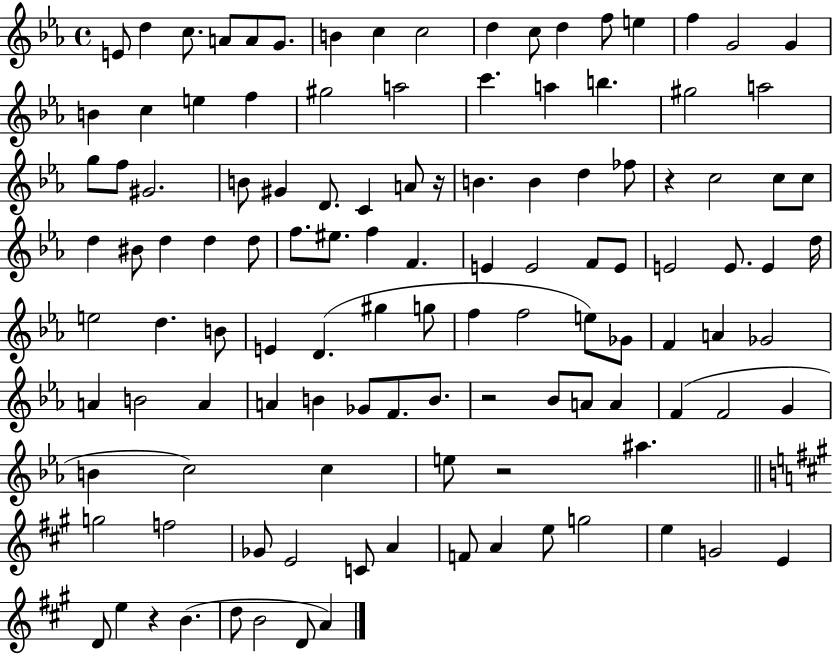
{
  \clef treble
  \time 4/4
  \defaultTimeSignature
  \key ees \major
  e'8 d''4 c''8. a'8 a'8 g'8. | b'4 c''4 c''2 | d''4 c''8 d''4 f''8 e''4 | f''4 g'2 g'4 | \break b'4 c''4 e''4 f''4 | gis''2 a''2 | c'''4. a''4 b''4. | gis''2 a''2 | \break g''8 f''8 gis'2. | b'8 gis'4 d'8. c'4 a'8 r16 | b'4. b'4 d''4 fes''8 | r4 c''2 c''8 c''8 | \break d''4 bis'8 d''4 d''4 d''8 | f''8. eis''8. f''4 f'4. | e'4 e'2 f'8 e'8 | e'2 e'8. e'4 d''16 | \break e''2 d''4. b'8 | e'4 d'4.( gis''4 g''8 | f''4 f''2 e''8) ges'8 | f'4 a'4 ges'2 | \break a'4 b'2 a'4 | a'4 b'4 ges'8 f'8. b'8. | r2 bes'8 a'8 a'4 | f'4( f'2 g'4 | \break b'4 c''2) c''4 | e''8 r2 ais''4. | \bar "||" \break \key a \major g''2 f''2 | ges'8 e'2 c'8 a'4 | f'8 a'4 e''8 g''2 | e''4 g'2 e'4 | \break d'8 e''4 r4 b'4.( | d''8 b'2 d'8 a'4) | \bar "|."
}